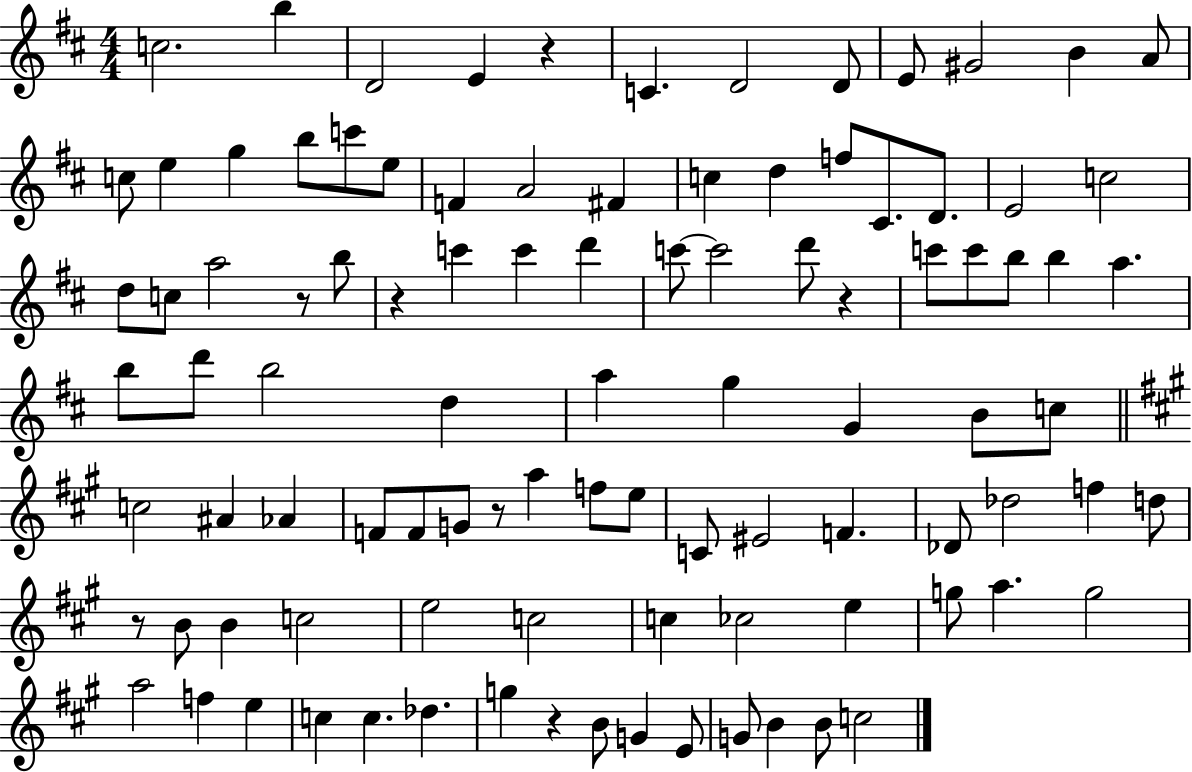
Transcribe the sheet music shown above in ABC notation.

X:1
T:
M:4/4
L:1/8
K:D
=c6 b2 | D4 E2 z2 | =C3 D4 D | E ^G4 B2 A |
=c e2 g2 b =c' e | =F2 A4 ^F2 | =c2 d2 =f ^C3/2 D3/2 | E4 =c4 |
d =c a4 z b | z2 =c'2 =c'2 d'2 | =c'- =c'4 d' z2 | =c' =c' b b2 a3 |
b d' b4 d2 | a2 g2 G2 B =c ||
K:A
=c4 ^A2 _A2 | =F =F =G z a2 =f e | =C ^E4 =F3 | _D _d4 =f2 =d |
z B B2 =c4 | e4 =c4 | =c2 _c4 e2 | =g a3 =g4 |
a4 =f2 e2 | =c2 =c3 _d3 | =g2 z2 B =G2 E | =G B2 B =c4 |]